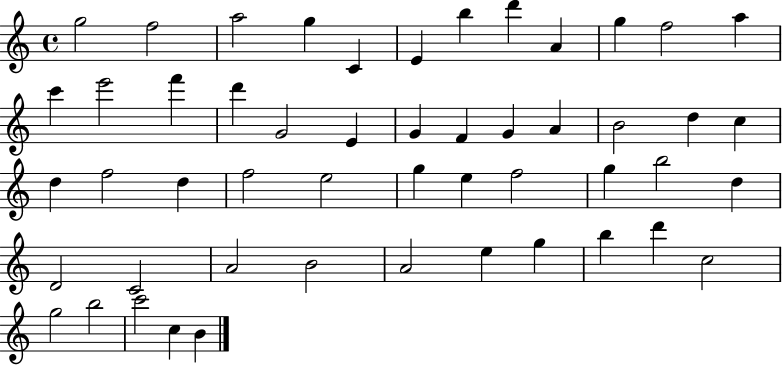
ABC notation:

X:1
T:
M:C
L:1/8
K:C
g4 f4 | a4 g2 C2 | E2 b2 d'2 A2 | g2 f4 a2 |
c'2 e'4 f'2 | d'2 G4 E2 | G2 F2 G2 A2 | B4 d2 c2 |
d2 f4 d2 | f4 e4 | g2 e2 f4 | g2 b4 d2 |
D4 C4 | A4 B4 | A4 e2 g2 | b2 d'2 c4 |
g4 b4 | c'4 c2 B2 |]